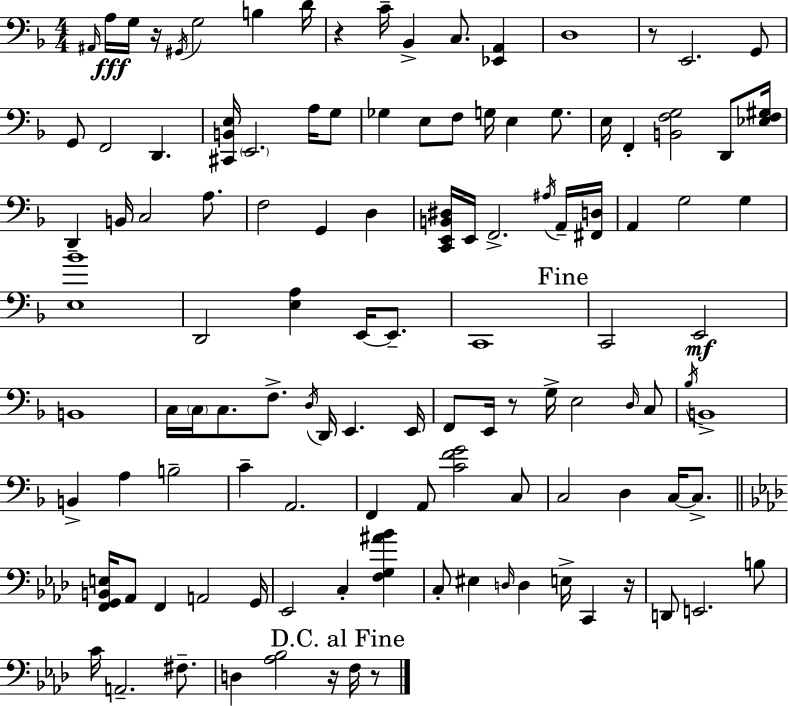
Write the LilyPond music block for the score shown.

{
  \clef bass
  \numericTimeSignature
  \time 4/4
  \key f \major
  \grace { ais,16 }\fff a16 g16 r16 \acciaccatura { gis,16 } g2 b4 d'16 | r4 c'16-- bes,4-> c8. <ees, a,>4 | d1 | r8 e,2. g,8 | \break g,8 f,2 d,4. | <cis, b, e>16 \parenthesize e,2. a16 g8 | ges4 e8 f8 g16 e4 g8. | e16 f,4-. <b, f g>2 d,8 <ees f gis>16 | \break d,4-- b,16 c2 a8. | f2 g,4 d4 | <c, e, b, dis>16 e,16 f,2.-> \acciaccatura { ais16 } a,16-- <fis, d>16 | a,4 g2 g4 | \break <e bes'>1 | d,2 <e a>4 e,16~ e,8.-- | c,1 | \once \override Score.RehearsalMark.break-visibility = #begin-of-line-invisible \once \override Score.RehearsalMark.self-alignment-X = #RIGHT \mark "Fine" c,2 e,2\mf | \break b,1 | c16 \parenthesize c16 c8. f8.-> \acciaccatura { d16 } d,16 e,4. e,16 | f,8 e,16 r8 g16-> e2 \grace { d16 } c8 | \acciaccatura { bes16 } b,1-> | \break b,4-> a4 b2-- | c'4-- a,2. | f,4 a,8 <c' f' g'>2 c8 | c2 d4 c16~ c8.-> | \break \bar "||" \break \key aes \major <f, g, b, e>16 aes,8 f,4 a,2 g,16 | ees,2 c4-. <f g ais' bes'>4 | c8-. eis4 \grace { d16 } d4 e16-> c,4 r16 | d,8 e,2. b8 | \break c'16 a,2.-- fis8.-- | d4 <aes bes>2 r16 f16 r8 | \once \override Score.RehearsalMark.break-visibility = #begin-of-line-invisible \once \override Score.RehearsalMark.self-alignment-X = #RIGHT \mark "D.C. al Fine" \bar "|."
}